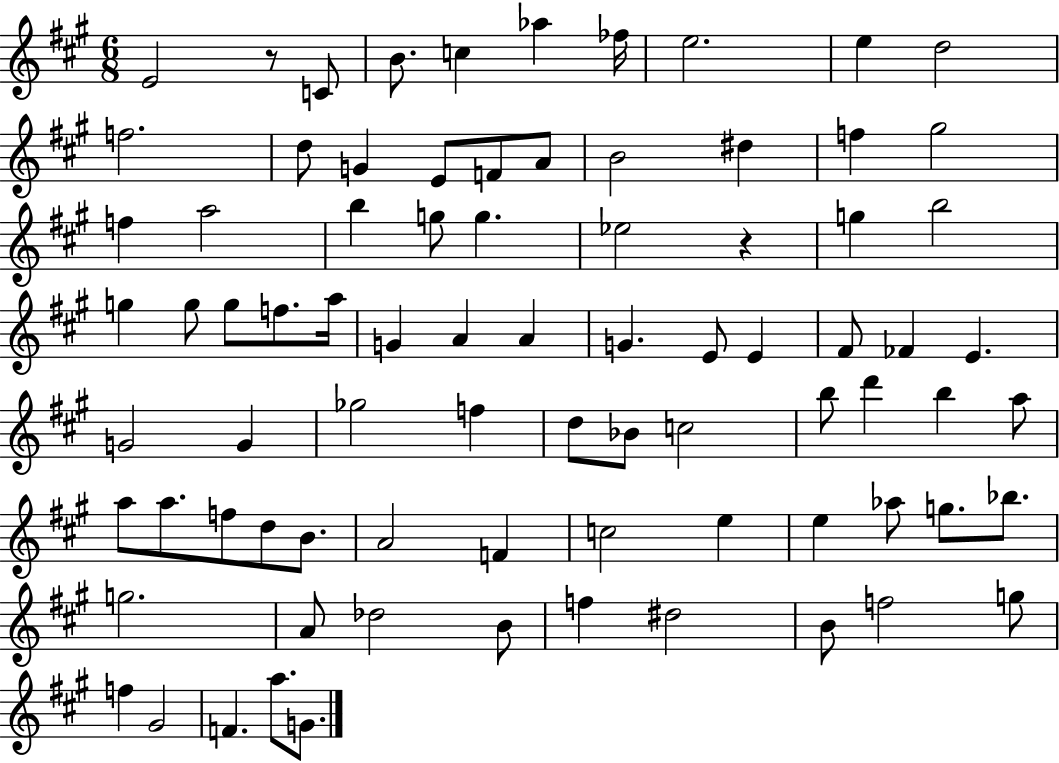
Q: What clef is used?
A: treble